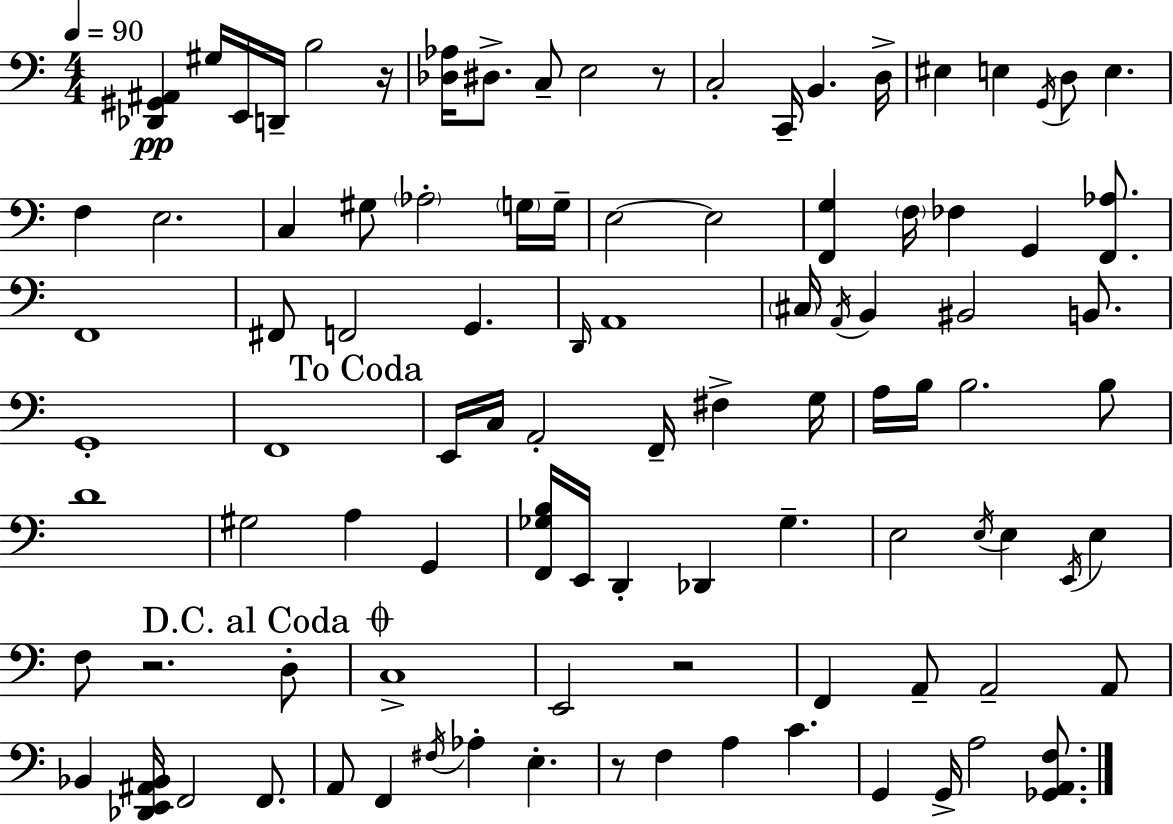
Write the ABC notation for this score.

X:1
T:
M:4/4
L:1/8
Q:1/4=90
K:Am clef=bass
!pp![_D,,^G,,^A,,]2 ^G,/2 E,,/2 !tenuto!=D,,/2 B,4 z/2 | [_D,_A,]/2 !accent!^D,3/2 !tenuto!C, E,4 z | .C,4 !tenuto!C,,/2 B,,3 !accent!D,/2 | ^E,2 =E,2 {/G,,/2} D, =E,3 |
F,2 E,6 | C,2 ^G, ._A,4 =G,/2 !tenuto!=G,/2 | E,4- E,4 | [F,,G,]2 F,/2 _F,2 G,,2 [=F,,_A,]3/2 |
F,,8 | ^F,, =F,,4 G,,3 | {D,,/2} A,,8 | ^C,/2 {/A,,/2} B,,2 ^B,,4 =B,,3/2 |
.G,,8 | F,,8 "^To Coda"| E,,/2 C,/2 .A,,4 !tenuto!F,,/2 !accent!^F,2 G,/2 | A,/2 B,/2 B,6 B, |
D8 | ^G,4 A,2 =G,,2 | [F,,_G,B,]/2 E,,/2 .D,,2 _D,,2 !tenuto!_G,3 | E,4 {/E,/2} E,2 {/E,,/2} E,2 |
F, z6 .D, "^D.C. al Coda"| !coda!!accent!C,8 | E,,4 z4 | F,,2 !tenuto!A,, !tenuto!A,,4 A,, |
_B,,2 [_D,,E,,^A,,_B,,]/2 F,,4 F,,3/2 | A,, F,,2 {/^F,/2} ._A,2 .E,3 | z F,2 A,2 C3 | G,,2 !accent!G,,/2 A,4 [_G,,A,,F,]3/2 |]